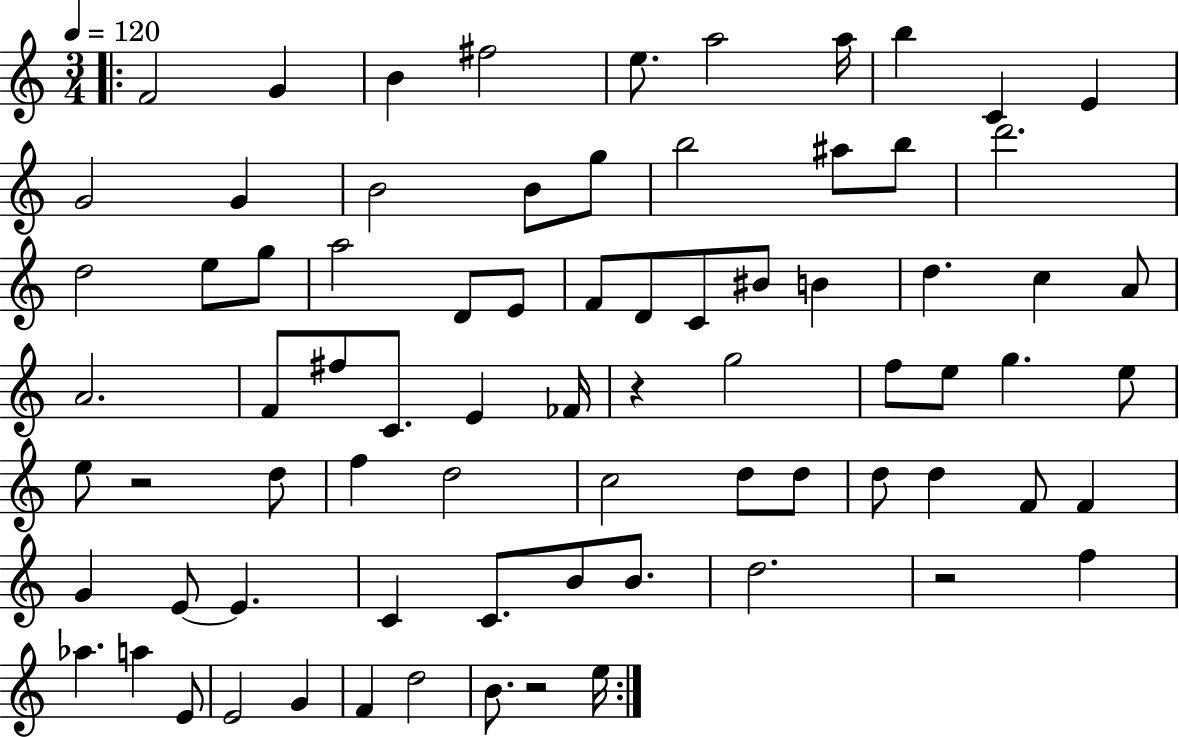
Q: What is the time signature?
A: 3/4